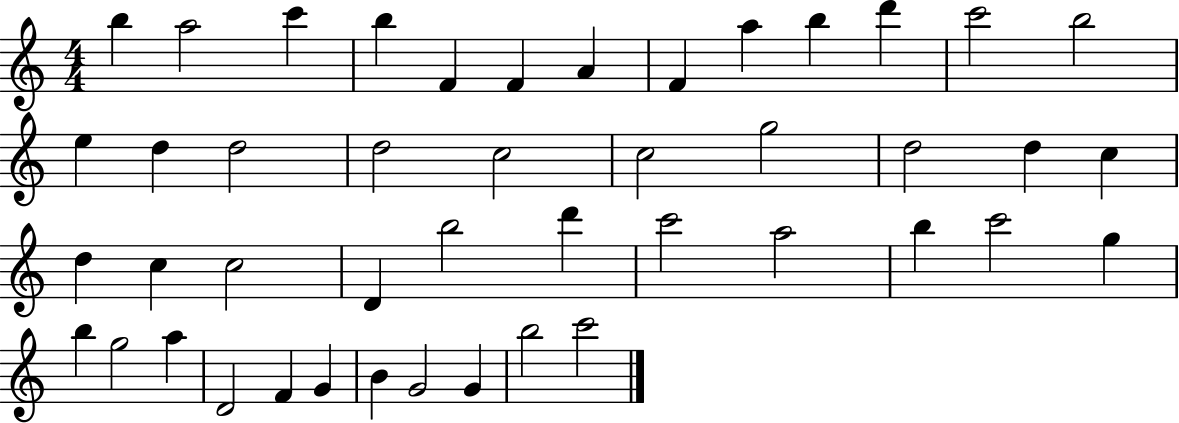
B5/q A5/h C6/q B5/q F4/q F4/q A4/q F4/q A5/q B5/q D6/q C6/h B5/h E5/q D5/q D5/h D5/h C5/h C5/h G5/h D5/h D5/q C5/q D5/q C5/q C5/h D4/q B5/h D6/q C6/h A5/h B5/q C6/h G5/q B5/q G5/h A5/q D4/h F4/q G4/q B4/q G4/h G4/q B5/h C6/h